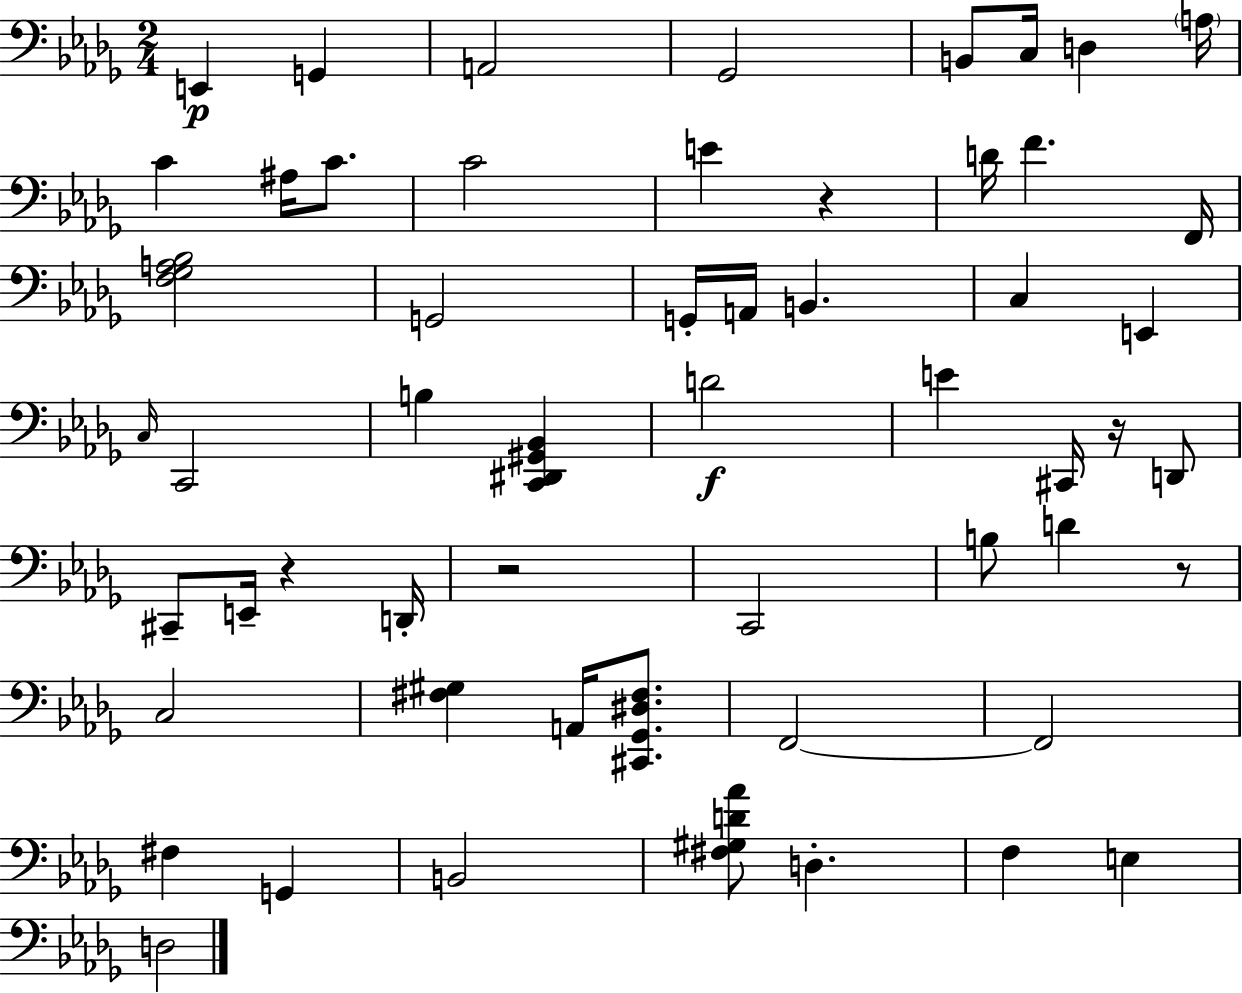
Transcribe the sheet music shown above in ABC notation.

X:1
T:
M:2/4
L:1/8
K:Bbm clef=bass
!p!=E,,2 =G,,2 | =A,,4 | G,,4 | =B,, C,/2 =D,2 =A,/2 |
C2 ^A,/2 C3/2 | C4 | =E2 z2 | =D/2 F3 F,,/2 |
[F,G,=A,B,]4 | =G,,4 | .=G,,/2 =A,,/2 =B,,3 | C,2 =E,,2 |
{C,/2} C,,4 | =B,2 [C,,^D,,^G,,_B,,]2 | !f!=D4 | =E2 ^C,,/2 z/2 =D,, |
!tenuto!^C,, !tenuto!=E,,/2 z2 .=D,,/2 | z4 | C,,4 | =B, =D2 z |
C,4 | [^F,^G,]2 =A,,/2 [^C,,_G,,^D,^F,]3/2 | F,,4- | F,,4 |
^F,2 =G,,2 | =B,,4 | [^F,^G,=DA] .=D,3 | F,2 =E,2 |
=D,4 |]